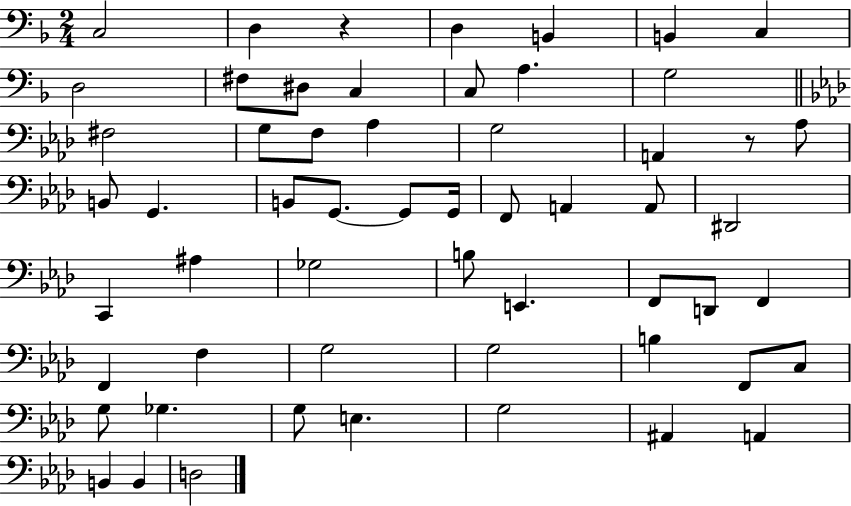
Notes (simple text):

C3/h D3/q R/q D3/q B2/q B2/q C3/q D3/h F#3/e D#3/e C3/q C3/e A3/q. G3/h F#3/h G3/e F3/e Ab3/q G3/h A2/q R/e Ab3/e B2/e G2/q. B2/e G2/e. G2/e G2/s F2/e A2/q A2/e D#2/h C2/q A#3/q Gb3/h B3/e E2/q. F2/e D2/e F2/q F2/q F3/q G3/h G3/h B3/q F2/e C3/e G3/e Gb3/q. G3/e E3/q. G3/h A#2/q A2/q B2/q B2/q D3/h